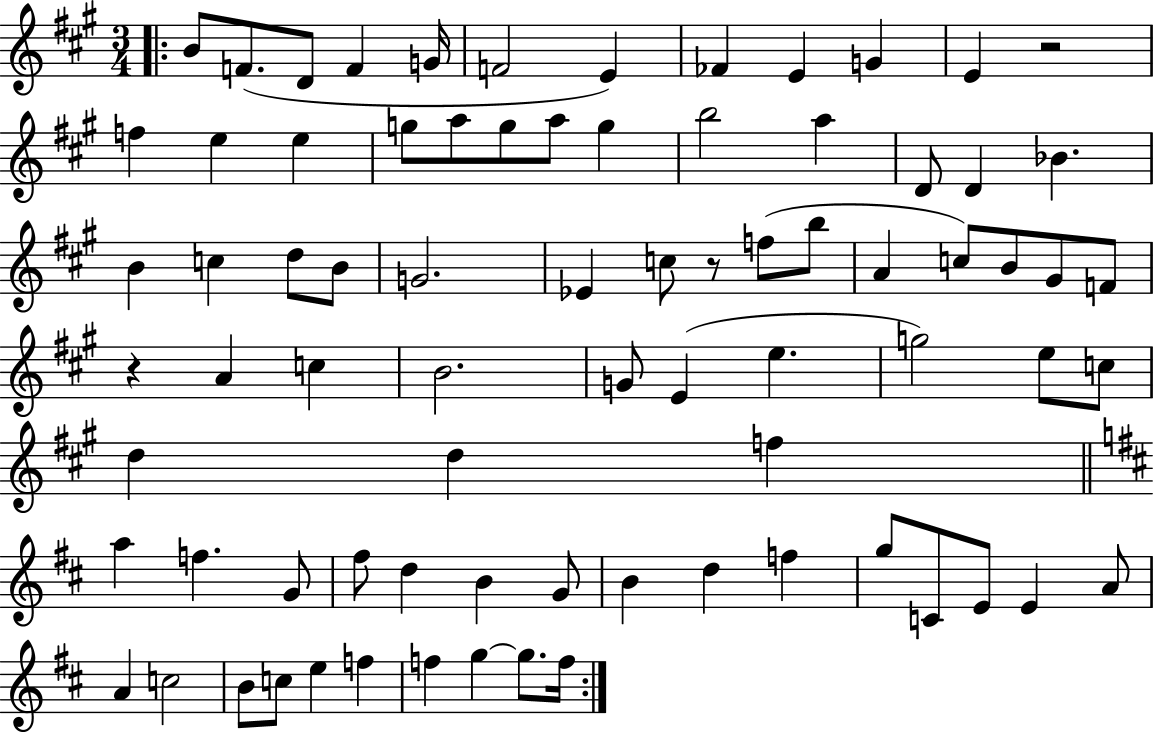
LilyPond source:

{
  \clef treble
  \numericTimeSignature
  \time 3/4
  \key a \major
  \repeat volta 2 { \bar ".|:" b'8 f'8.( d'8 f'4 g'16 | f'2 e'4) | fes'4 e'4 g'4 | e'4 r2 | \break f''4 e''4 e''4 | g''8 a''8 g''8 a''8 g''4 | b''2 a''4 | d'8 d'4 bes'4. | \break b'4 c''4 d''8 b'8 | g'2. | ees'4 c''8 r8 f''8( b''8 | a'4 c''8) b'8 gis'8 f'8 | \break r4 a'4 c''4 | b'2. | g'8 e'4( e''4. | g''2) e''8 c''8 | \break d''4 d''4 f''4 | \bar "||" \break \key d \major a''4 f''4. g'8 | fis''8 d''4 b'4 g'8 | b'4 d''4 f''4 | g''8 c'8 e'8 e'4 a'8 | \break a'4 c''2 | b'8 c''8 e''4 f''4 | f''4 g''4~ g''8. f''16 | }
}